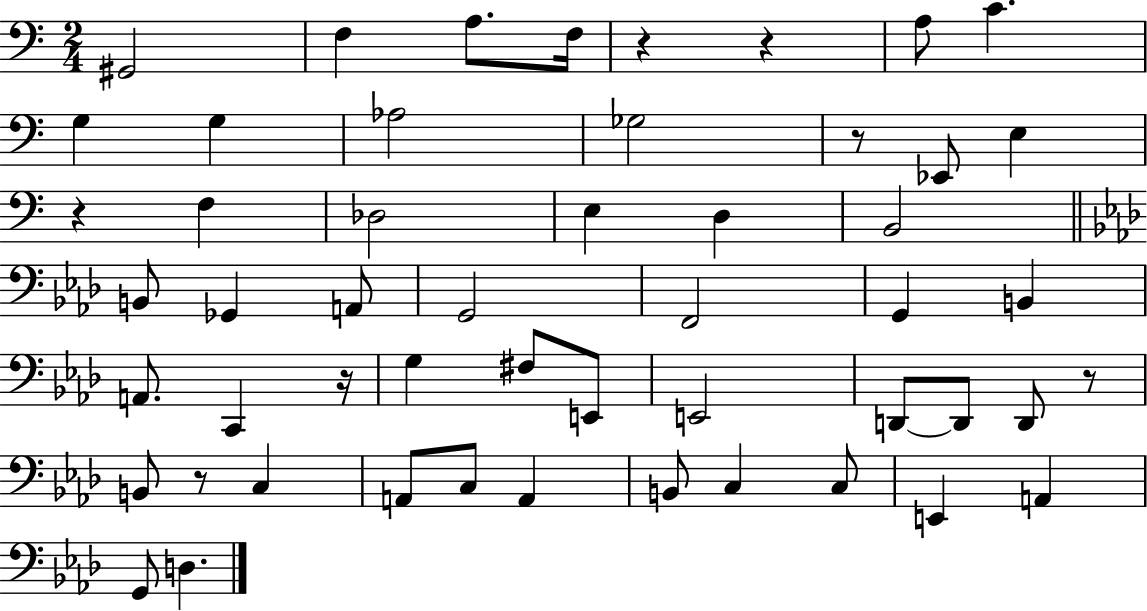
X:1
T:
M:2/4
L:1/8
K:C clef=bass
^G,,4 | F,2 A,3/2 F,/2 | z2 z2 | A, C3 |
G,2 G,2 | _A,4 | _G,4 | z _E,, =E,2 |
z2 F,2 | _D,4 | E,2 D,2 | B,,4 ||
K:Ab clef=bass
=B,, _G,,2 =A,, | G,,4 | F,,4 | G,,2 =B,,2 |
=A,,3/2 C,,2 z/2 | G,2 ^F, =E,, | =E,,4 | =D,,- =D,, =D,, z |
=B,, z C,2 | =A,, C, =A,,2 | =B,, C,2 C, | =E,,2 =A,,2 |
G,, =D,3 |]